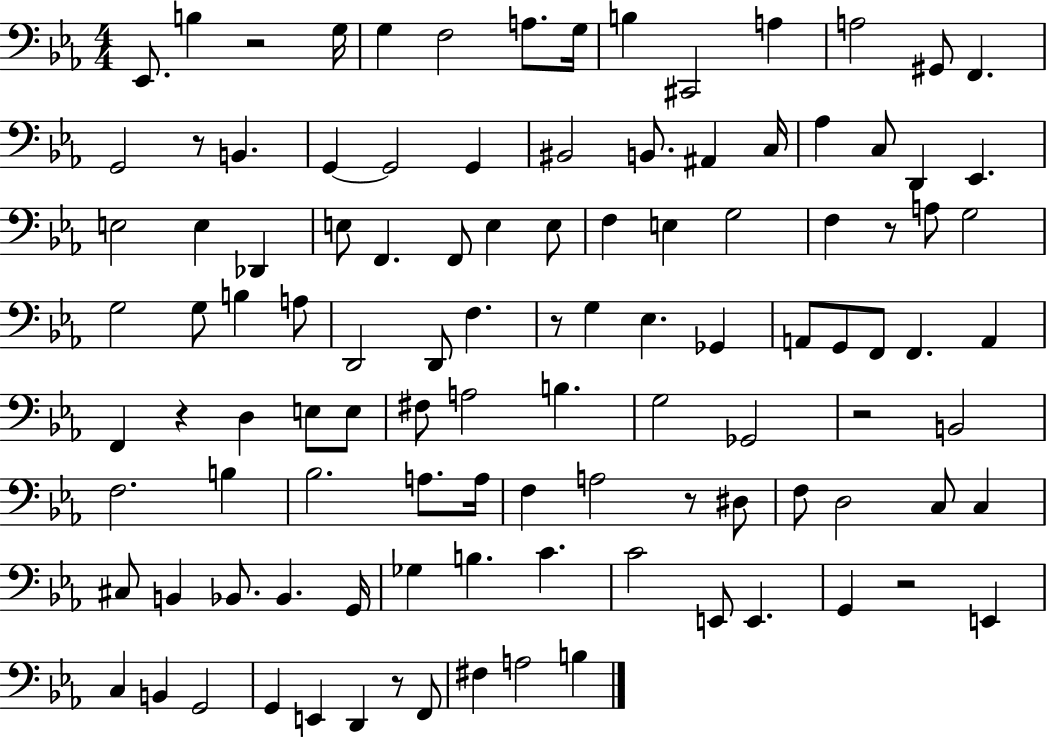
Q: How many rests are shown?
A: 9